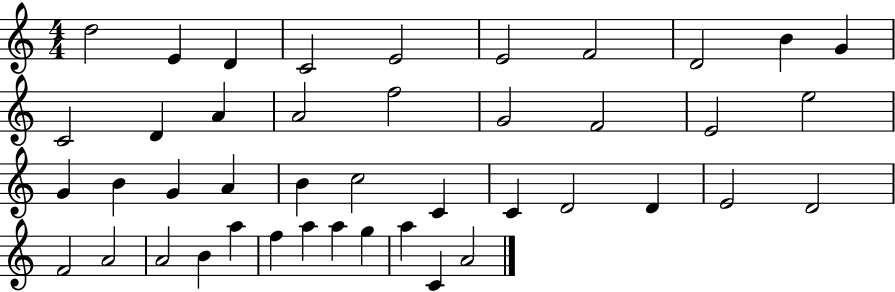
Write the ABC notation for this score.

X:1
T:
M:4/4
L:1/8
K:C
d4 E2 D2 | C4 E4 | E4 F4 | D4 B2 G2 |
C4 D2 A2 | A4 f4 | G4 F4 | E4 e4 |
G2 B2 G2 A2 | B2 c4 C2 | C2 D4 D2 | E4 D4 |
F4 A4 | A4 B2 a2 | f2 a2 a2 g2 | a2 C2 A4 |]